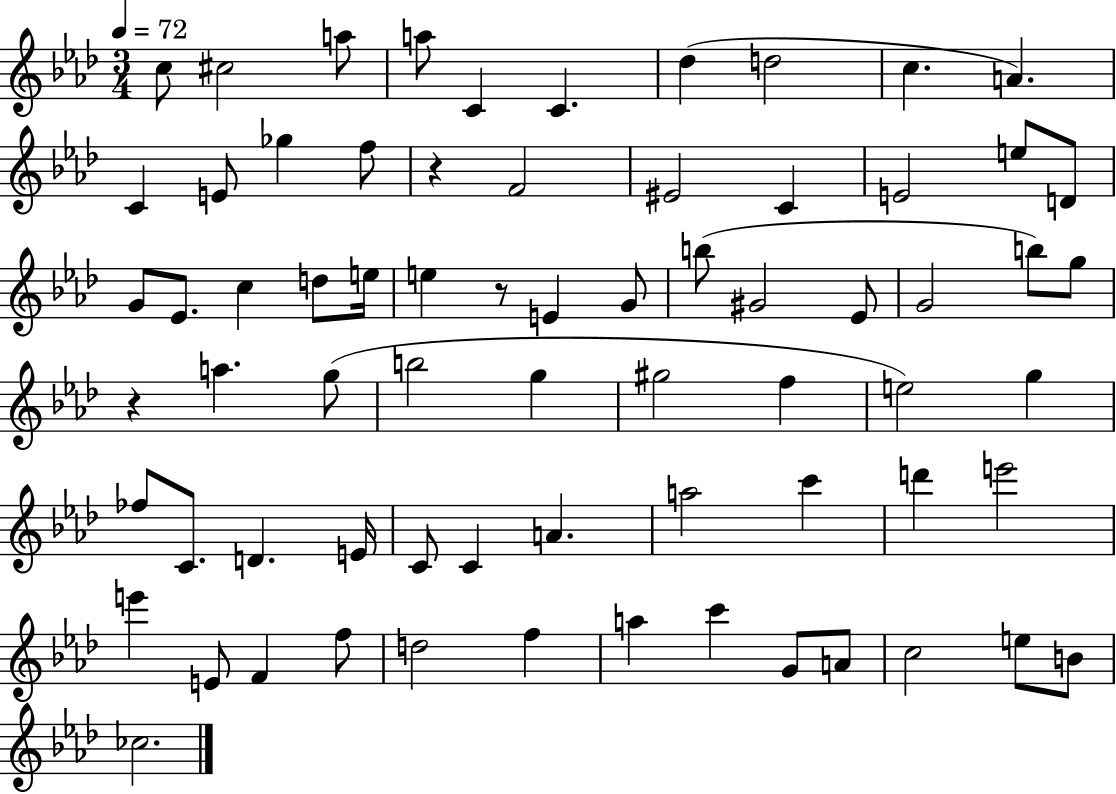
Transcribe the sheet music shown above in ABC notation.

X:1
T:
M:3/4
L:1/8
Q:1/4=72
K:Ab
c ^c4 =a | =a C2 C3 | (d2 =d4 | c3 =A3) |
C2 =E _g2 f | z2 F4 | ^E4 C2 | =E4 =e =D |
G E3/2 c2 =d =e/2 | =e2 z =E2 G | (=b ^G4 E | G4 =b) g |
z2 =a3 (g | =b4 g2 | ^g4 f2 | =e4) g2 |
_f C3/2 =D3 =E/2 | C C2 =A3 | =a4 c'2 | =d'2 =e'4 |
=e'2 =E F2 f | =d4 f2 | =a2 c'2 G =A | c4 =e =B |
_c6 |]